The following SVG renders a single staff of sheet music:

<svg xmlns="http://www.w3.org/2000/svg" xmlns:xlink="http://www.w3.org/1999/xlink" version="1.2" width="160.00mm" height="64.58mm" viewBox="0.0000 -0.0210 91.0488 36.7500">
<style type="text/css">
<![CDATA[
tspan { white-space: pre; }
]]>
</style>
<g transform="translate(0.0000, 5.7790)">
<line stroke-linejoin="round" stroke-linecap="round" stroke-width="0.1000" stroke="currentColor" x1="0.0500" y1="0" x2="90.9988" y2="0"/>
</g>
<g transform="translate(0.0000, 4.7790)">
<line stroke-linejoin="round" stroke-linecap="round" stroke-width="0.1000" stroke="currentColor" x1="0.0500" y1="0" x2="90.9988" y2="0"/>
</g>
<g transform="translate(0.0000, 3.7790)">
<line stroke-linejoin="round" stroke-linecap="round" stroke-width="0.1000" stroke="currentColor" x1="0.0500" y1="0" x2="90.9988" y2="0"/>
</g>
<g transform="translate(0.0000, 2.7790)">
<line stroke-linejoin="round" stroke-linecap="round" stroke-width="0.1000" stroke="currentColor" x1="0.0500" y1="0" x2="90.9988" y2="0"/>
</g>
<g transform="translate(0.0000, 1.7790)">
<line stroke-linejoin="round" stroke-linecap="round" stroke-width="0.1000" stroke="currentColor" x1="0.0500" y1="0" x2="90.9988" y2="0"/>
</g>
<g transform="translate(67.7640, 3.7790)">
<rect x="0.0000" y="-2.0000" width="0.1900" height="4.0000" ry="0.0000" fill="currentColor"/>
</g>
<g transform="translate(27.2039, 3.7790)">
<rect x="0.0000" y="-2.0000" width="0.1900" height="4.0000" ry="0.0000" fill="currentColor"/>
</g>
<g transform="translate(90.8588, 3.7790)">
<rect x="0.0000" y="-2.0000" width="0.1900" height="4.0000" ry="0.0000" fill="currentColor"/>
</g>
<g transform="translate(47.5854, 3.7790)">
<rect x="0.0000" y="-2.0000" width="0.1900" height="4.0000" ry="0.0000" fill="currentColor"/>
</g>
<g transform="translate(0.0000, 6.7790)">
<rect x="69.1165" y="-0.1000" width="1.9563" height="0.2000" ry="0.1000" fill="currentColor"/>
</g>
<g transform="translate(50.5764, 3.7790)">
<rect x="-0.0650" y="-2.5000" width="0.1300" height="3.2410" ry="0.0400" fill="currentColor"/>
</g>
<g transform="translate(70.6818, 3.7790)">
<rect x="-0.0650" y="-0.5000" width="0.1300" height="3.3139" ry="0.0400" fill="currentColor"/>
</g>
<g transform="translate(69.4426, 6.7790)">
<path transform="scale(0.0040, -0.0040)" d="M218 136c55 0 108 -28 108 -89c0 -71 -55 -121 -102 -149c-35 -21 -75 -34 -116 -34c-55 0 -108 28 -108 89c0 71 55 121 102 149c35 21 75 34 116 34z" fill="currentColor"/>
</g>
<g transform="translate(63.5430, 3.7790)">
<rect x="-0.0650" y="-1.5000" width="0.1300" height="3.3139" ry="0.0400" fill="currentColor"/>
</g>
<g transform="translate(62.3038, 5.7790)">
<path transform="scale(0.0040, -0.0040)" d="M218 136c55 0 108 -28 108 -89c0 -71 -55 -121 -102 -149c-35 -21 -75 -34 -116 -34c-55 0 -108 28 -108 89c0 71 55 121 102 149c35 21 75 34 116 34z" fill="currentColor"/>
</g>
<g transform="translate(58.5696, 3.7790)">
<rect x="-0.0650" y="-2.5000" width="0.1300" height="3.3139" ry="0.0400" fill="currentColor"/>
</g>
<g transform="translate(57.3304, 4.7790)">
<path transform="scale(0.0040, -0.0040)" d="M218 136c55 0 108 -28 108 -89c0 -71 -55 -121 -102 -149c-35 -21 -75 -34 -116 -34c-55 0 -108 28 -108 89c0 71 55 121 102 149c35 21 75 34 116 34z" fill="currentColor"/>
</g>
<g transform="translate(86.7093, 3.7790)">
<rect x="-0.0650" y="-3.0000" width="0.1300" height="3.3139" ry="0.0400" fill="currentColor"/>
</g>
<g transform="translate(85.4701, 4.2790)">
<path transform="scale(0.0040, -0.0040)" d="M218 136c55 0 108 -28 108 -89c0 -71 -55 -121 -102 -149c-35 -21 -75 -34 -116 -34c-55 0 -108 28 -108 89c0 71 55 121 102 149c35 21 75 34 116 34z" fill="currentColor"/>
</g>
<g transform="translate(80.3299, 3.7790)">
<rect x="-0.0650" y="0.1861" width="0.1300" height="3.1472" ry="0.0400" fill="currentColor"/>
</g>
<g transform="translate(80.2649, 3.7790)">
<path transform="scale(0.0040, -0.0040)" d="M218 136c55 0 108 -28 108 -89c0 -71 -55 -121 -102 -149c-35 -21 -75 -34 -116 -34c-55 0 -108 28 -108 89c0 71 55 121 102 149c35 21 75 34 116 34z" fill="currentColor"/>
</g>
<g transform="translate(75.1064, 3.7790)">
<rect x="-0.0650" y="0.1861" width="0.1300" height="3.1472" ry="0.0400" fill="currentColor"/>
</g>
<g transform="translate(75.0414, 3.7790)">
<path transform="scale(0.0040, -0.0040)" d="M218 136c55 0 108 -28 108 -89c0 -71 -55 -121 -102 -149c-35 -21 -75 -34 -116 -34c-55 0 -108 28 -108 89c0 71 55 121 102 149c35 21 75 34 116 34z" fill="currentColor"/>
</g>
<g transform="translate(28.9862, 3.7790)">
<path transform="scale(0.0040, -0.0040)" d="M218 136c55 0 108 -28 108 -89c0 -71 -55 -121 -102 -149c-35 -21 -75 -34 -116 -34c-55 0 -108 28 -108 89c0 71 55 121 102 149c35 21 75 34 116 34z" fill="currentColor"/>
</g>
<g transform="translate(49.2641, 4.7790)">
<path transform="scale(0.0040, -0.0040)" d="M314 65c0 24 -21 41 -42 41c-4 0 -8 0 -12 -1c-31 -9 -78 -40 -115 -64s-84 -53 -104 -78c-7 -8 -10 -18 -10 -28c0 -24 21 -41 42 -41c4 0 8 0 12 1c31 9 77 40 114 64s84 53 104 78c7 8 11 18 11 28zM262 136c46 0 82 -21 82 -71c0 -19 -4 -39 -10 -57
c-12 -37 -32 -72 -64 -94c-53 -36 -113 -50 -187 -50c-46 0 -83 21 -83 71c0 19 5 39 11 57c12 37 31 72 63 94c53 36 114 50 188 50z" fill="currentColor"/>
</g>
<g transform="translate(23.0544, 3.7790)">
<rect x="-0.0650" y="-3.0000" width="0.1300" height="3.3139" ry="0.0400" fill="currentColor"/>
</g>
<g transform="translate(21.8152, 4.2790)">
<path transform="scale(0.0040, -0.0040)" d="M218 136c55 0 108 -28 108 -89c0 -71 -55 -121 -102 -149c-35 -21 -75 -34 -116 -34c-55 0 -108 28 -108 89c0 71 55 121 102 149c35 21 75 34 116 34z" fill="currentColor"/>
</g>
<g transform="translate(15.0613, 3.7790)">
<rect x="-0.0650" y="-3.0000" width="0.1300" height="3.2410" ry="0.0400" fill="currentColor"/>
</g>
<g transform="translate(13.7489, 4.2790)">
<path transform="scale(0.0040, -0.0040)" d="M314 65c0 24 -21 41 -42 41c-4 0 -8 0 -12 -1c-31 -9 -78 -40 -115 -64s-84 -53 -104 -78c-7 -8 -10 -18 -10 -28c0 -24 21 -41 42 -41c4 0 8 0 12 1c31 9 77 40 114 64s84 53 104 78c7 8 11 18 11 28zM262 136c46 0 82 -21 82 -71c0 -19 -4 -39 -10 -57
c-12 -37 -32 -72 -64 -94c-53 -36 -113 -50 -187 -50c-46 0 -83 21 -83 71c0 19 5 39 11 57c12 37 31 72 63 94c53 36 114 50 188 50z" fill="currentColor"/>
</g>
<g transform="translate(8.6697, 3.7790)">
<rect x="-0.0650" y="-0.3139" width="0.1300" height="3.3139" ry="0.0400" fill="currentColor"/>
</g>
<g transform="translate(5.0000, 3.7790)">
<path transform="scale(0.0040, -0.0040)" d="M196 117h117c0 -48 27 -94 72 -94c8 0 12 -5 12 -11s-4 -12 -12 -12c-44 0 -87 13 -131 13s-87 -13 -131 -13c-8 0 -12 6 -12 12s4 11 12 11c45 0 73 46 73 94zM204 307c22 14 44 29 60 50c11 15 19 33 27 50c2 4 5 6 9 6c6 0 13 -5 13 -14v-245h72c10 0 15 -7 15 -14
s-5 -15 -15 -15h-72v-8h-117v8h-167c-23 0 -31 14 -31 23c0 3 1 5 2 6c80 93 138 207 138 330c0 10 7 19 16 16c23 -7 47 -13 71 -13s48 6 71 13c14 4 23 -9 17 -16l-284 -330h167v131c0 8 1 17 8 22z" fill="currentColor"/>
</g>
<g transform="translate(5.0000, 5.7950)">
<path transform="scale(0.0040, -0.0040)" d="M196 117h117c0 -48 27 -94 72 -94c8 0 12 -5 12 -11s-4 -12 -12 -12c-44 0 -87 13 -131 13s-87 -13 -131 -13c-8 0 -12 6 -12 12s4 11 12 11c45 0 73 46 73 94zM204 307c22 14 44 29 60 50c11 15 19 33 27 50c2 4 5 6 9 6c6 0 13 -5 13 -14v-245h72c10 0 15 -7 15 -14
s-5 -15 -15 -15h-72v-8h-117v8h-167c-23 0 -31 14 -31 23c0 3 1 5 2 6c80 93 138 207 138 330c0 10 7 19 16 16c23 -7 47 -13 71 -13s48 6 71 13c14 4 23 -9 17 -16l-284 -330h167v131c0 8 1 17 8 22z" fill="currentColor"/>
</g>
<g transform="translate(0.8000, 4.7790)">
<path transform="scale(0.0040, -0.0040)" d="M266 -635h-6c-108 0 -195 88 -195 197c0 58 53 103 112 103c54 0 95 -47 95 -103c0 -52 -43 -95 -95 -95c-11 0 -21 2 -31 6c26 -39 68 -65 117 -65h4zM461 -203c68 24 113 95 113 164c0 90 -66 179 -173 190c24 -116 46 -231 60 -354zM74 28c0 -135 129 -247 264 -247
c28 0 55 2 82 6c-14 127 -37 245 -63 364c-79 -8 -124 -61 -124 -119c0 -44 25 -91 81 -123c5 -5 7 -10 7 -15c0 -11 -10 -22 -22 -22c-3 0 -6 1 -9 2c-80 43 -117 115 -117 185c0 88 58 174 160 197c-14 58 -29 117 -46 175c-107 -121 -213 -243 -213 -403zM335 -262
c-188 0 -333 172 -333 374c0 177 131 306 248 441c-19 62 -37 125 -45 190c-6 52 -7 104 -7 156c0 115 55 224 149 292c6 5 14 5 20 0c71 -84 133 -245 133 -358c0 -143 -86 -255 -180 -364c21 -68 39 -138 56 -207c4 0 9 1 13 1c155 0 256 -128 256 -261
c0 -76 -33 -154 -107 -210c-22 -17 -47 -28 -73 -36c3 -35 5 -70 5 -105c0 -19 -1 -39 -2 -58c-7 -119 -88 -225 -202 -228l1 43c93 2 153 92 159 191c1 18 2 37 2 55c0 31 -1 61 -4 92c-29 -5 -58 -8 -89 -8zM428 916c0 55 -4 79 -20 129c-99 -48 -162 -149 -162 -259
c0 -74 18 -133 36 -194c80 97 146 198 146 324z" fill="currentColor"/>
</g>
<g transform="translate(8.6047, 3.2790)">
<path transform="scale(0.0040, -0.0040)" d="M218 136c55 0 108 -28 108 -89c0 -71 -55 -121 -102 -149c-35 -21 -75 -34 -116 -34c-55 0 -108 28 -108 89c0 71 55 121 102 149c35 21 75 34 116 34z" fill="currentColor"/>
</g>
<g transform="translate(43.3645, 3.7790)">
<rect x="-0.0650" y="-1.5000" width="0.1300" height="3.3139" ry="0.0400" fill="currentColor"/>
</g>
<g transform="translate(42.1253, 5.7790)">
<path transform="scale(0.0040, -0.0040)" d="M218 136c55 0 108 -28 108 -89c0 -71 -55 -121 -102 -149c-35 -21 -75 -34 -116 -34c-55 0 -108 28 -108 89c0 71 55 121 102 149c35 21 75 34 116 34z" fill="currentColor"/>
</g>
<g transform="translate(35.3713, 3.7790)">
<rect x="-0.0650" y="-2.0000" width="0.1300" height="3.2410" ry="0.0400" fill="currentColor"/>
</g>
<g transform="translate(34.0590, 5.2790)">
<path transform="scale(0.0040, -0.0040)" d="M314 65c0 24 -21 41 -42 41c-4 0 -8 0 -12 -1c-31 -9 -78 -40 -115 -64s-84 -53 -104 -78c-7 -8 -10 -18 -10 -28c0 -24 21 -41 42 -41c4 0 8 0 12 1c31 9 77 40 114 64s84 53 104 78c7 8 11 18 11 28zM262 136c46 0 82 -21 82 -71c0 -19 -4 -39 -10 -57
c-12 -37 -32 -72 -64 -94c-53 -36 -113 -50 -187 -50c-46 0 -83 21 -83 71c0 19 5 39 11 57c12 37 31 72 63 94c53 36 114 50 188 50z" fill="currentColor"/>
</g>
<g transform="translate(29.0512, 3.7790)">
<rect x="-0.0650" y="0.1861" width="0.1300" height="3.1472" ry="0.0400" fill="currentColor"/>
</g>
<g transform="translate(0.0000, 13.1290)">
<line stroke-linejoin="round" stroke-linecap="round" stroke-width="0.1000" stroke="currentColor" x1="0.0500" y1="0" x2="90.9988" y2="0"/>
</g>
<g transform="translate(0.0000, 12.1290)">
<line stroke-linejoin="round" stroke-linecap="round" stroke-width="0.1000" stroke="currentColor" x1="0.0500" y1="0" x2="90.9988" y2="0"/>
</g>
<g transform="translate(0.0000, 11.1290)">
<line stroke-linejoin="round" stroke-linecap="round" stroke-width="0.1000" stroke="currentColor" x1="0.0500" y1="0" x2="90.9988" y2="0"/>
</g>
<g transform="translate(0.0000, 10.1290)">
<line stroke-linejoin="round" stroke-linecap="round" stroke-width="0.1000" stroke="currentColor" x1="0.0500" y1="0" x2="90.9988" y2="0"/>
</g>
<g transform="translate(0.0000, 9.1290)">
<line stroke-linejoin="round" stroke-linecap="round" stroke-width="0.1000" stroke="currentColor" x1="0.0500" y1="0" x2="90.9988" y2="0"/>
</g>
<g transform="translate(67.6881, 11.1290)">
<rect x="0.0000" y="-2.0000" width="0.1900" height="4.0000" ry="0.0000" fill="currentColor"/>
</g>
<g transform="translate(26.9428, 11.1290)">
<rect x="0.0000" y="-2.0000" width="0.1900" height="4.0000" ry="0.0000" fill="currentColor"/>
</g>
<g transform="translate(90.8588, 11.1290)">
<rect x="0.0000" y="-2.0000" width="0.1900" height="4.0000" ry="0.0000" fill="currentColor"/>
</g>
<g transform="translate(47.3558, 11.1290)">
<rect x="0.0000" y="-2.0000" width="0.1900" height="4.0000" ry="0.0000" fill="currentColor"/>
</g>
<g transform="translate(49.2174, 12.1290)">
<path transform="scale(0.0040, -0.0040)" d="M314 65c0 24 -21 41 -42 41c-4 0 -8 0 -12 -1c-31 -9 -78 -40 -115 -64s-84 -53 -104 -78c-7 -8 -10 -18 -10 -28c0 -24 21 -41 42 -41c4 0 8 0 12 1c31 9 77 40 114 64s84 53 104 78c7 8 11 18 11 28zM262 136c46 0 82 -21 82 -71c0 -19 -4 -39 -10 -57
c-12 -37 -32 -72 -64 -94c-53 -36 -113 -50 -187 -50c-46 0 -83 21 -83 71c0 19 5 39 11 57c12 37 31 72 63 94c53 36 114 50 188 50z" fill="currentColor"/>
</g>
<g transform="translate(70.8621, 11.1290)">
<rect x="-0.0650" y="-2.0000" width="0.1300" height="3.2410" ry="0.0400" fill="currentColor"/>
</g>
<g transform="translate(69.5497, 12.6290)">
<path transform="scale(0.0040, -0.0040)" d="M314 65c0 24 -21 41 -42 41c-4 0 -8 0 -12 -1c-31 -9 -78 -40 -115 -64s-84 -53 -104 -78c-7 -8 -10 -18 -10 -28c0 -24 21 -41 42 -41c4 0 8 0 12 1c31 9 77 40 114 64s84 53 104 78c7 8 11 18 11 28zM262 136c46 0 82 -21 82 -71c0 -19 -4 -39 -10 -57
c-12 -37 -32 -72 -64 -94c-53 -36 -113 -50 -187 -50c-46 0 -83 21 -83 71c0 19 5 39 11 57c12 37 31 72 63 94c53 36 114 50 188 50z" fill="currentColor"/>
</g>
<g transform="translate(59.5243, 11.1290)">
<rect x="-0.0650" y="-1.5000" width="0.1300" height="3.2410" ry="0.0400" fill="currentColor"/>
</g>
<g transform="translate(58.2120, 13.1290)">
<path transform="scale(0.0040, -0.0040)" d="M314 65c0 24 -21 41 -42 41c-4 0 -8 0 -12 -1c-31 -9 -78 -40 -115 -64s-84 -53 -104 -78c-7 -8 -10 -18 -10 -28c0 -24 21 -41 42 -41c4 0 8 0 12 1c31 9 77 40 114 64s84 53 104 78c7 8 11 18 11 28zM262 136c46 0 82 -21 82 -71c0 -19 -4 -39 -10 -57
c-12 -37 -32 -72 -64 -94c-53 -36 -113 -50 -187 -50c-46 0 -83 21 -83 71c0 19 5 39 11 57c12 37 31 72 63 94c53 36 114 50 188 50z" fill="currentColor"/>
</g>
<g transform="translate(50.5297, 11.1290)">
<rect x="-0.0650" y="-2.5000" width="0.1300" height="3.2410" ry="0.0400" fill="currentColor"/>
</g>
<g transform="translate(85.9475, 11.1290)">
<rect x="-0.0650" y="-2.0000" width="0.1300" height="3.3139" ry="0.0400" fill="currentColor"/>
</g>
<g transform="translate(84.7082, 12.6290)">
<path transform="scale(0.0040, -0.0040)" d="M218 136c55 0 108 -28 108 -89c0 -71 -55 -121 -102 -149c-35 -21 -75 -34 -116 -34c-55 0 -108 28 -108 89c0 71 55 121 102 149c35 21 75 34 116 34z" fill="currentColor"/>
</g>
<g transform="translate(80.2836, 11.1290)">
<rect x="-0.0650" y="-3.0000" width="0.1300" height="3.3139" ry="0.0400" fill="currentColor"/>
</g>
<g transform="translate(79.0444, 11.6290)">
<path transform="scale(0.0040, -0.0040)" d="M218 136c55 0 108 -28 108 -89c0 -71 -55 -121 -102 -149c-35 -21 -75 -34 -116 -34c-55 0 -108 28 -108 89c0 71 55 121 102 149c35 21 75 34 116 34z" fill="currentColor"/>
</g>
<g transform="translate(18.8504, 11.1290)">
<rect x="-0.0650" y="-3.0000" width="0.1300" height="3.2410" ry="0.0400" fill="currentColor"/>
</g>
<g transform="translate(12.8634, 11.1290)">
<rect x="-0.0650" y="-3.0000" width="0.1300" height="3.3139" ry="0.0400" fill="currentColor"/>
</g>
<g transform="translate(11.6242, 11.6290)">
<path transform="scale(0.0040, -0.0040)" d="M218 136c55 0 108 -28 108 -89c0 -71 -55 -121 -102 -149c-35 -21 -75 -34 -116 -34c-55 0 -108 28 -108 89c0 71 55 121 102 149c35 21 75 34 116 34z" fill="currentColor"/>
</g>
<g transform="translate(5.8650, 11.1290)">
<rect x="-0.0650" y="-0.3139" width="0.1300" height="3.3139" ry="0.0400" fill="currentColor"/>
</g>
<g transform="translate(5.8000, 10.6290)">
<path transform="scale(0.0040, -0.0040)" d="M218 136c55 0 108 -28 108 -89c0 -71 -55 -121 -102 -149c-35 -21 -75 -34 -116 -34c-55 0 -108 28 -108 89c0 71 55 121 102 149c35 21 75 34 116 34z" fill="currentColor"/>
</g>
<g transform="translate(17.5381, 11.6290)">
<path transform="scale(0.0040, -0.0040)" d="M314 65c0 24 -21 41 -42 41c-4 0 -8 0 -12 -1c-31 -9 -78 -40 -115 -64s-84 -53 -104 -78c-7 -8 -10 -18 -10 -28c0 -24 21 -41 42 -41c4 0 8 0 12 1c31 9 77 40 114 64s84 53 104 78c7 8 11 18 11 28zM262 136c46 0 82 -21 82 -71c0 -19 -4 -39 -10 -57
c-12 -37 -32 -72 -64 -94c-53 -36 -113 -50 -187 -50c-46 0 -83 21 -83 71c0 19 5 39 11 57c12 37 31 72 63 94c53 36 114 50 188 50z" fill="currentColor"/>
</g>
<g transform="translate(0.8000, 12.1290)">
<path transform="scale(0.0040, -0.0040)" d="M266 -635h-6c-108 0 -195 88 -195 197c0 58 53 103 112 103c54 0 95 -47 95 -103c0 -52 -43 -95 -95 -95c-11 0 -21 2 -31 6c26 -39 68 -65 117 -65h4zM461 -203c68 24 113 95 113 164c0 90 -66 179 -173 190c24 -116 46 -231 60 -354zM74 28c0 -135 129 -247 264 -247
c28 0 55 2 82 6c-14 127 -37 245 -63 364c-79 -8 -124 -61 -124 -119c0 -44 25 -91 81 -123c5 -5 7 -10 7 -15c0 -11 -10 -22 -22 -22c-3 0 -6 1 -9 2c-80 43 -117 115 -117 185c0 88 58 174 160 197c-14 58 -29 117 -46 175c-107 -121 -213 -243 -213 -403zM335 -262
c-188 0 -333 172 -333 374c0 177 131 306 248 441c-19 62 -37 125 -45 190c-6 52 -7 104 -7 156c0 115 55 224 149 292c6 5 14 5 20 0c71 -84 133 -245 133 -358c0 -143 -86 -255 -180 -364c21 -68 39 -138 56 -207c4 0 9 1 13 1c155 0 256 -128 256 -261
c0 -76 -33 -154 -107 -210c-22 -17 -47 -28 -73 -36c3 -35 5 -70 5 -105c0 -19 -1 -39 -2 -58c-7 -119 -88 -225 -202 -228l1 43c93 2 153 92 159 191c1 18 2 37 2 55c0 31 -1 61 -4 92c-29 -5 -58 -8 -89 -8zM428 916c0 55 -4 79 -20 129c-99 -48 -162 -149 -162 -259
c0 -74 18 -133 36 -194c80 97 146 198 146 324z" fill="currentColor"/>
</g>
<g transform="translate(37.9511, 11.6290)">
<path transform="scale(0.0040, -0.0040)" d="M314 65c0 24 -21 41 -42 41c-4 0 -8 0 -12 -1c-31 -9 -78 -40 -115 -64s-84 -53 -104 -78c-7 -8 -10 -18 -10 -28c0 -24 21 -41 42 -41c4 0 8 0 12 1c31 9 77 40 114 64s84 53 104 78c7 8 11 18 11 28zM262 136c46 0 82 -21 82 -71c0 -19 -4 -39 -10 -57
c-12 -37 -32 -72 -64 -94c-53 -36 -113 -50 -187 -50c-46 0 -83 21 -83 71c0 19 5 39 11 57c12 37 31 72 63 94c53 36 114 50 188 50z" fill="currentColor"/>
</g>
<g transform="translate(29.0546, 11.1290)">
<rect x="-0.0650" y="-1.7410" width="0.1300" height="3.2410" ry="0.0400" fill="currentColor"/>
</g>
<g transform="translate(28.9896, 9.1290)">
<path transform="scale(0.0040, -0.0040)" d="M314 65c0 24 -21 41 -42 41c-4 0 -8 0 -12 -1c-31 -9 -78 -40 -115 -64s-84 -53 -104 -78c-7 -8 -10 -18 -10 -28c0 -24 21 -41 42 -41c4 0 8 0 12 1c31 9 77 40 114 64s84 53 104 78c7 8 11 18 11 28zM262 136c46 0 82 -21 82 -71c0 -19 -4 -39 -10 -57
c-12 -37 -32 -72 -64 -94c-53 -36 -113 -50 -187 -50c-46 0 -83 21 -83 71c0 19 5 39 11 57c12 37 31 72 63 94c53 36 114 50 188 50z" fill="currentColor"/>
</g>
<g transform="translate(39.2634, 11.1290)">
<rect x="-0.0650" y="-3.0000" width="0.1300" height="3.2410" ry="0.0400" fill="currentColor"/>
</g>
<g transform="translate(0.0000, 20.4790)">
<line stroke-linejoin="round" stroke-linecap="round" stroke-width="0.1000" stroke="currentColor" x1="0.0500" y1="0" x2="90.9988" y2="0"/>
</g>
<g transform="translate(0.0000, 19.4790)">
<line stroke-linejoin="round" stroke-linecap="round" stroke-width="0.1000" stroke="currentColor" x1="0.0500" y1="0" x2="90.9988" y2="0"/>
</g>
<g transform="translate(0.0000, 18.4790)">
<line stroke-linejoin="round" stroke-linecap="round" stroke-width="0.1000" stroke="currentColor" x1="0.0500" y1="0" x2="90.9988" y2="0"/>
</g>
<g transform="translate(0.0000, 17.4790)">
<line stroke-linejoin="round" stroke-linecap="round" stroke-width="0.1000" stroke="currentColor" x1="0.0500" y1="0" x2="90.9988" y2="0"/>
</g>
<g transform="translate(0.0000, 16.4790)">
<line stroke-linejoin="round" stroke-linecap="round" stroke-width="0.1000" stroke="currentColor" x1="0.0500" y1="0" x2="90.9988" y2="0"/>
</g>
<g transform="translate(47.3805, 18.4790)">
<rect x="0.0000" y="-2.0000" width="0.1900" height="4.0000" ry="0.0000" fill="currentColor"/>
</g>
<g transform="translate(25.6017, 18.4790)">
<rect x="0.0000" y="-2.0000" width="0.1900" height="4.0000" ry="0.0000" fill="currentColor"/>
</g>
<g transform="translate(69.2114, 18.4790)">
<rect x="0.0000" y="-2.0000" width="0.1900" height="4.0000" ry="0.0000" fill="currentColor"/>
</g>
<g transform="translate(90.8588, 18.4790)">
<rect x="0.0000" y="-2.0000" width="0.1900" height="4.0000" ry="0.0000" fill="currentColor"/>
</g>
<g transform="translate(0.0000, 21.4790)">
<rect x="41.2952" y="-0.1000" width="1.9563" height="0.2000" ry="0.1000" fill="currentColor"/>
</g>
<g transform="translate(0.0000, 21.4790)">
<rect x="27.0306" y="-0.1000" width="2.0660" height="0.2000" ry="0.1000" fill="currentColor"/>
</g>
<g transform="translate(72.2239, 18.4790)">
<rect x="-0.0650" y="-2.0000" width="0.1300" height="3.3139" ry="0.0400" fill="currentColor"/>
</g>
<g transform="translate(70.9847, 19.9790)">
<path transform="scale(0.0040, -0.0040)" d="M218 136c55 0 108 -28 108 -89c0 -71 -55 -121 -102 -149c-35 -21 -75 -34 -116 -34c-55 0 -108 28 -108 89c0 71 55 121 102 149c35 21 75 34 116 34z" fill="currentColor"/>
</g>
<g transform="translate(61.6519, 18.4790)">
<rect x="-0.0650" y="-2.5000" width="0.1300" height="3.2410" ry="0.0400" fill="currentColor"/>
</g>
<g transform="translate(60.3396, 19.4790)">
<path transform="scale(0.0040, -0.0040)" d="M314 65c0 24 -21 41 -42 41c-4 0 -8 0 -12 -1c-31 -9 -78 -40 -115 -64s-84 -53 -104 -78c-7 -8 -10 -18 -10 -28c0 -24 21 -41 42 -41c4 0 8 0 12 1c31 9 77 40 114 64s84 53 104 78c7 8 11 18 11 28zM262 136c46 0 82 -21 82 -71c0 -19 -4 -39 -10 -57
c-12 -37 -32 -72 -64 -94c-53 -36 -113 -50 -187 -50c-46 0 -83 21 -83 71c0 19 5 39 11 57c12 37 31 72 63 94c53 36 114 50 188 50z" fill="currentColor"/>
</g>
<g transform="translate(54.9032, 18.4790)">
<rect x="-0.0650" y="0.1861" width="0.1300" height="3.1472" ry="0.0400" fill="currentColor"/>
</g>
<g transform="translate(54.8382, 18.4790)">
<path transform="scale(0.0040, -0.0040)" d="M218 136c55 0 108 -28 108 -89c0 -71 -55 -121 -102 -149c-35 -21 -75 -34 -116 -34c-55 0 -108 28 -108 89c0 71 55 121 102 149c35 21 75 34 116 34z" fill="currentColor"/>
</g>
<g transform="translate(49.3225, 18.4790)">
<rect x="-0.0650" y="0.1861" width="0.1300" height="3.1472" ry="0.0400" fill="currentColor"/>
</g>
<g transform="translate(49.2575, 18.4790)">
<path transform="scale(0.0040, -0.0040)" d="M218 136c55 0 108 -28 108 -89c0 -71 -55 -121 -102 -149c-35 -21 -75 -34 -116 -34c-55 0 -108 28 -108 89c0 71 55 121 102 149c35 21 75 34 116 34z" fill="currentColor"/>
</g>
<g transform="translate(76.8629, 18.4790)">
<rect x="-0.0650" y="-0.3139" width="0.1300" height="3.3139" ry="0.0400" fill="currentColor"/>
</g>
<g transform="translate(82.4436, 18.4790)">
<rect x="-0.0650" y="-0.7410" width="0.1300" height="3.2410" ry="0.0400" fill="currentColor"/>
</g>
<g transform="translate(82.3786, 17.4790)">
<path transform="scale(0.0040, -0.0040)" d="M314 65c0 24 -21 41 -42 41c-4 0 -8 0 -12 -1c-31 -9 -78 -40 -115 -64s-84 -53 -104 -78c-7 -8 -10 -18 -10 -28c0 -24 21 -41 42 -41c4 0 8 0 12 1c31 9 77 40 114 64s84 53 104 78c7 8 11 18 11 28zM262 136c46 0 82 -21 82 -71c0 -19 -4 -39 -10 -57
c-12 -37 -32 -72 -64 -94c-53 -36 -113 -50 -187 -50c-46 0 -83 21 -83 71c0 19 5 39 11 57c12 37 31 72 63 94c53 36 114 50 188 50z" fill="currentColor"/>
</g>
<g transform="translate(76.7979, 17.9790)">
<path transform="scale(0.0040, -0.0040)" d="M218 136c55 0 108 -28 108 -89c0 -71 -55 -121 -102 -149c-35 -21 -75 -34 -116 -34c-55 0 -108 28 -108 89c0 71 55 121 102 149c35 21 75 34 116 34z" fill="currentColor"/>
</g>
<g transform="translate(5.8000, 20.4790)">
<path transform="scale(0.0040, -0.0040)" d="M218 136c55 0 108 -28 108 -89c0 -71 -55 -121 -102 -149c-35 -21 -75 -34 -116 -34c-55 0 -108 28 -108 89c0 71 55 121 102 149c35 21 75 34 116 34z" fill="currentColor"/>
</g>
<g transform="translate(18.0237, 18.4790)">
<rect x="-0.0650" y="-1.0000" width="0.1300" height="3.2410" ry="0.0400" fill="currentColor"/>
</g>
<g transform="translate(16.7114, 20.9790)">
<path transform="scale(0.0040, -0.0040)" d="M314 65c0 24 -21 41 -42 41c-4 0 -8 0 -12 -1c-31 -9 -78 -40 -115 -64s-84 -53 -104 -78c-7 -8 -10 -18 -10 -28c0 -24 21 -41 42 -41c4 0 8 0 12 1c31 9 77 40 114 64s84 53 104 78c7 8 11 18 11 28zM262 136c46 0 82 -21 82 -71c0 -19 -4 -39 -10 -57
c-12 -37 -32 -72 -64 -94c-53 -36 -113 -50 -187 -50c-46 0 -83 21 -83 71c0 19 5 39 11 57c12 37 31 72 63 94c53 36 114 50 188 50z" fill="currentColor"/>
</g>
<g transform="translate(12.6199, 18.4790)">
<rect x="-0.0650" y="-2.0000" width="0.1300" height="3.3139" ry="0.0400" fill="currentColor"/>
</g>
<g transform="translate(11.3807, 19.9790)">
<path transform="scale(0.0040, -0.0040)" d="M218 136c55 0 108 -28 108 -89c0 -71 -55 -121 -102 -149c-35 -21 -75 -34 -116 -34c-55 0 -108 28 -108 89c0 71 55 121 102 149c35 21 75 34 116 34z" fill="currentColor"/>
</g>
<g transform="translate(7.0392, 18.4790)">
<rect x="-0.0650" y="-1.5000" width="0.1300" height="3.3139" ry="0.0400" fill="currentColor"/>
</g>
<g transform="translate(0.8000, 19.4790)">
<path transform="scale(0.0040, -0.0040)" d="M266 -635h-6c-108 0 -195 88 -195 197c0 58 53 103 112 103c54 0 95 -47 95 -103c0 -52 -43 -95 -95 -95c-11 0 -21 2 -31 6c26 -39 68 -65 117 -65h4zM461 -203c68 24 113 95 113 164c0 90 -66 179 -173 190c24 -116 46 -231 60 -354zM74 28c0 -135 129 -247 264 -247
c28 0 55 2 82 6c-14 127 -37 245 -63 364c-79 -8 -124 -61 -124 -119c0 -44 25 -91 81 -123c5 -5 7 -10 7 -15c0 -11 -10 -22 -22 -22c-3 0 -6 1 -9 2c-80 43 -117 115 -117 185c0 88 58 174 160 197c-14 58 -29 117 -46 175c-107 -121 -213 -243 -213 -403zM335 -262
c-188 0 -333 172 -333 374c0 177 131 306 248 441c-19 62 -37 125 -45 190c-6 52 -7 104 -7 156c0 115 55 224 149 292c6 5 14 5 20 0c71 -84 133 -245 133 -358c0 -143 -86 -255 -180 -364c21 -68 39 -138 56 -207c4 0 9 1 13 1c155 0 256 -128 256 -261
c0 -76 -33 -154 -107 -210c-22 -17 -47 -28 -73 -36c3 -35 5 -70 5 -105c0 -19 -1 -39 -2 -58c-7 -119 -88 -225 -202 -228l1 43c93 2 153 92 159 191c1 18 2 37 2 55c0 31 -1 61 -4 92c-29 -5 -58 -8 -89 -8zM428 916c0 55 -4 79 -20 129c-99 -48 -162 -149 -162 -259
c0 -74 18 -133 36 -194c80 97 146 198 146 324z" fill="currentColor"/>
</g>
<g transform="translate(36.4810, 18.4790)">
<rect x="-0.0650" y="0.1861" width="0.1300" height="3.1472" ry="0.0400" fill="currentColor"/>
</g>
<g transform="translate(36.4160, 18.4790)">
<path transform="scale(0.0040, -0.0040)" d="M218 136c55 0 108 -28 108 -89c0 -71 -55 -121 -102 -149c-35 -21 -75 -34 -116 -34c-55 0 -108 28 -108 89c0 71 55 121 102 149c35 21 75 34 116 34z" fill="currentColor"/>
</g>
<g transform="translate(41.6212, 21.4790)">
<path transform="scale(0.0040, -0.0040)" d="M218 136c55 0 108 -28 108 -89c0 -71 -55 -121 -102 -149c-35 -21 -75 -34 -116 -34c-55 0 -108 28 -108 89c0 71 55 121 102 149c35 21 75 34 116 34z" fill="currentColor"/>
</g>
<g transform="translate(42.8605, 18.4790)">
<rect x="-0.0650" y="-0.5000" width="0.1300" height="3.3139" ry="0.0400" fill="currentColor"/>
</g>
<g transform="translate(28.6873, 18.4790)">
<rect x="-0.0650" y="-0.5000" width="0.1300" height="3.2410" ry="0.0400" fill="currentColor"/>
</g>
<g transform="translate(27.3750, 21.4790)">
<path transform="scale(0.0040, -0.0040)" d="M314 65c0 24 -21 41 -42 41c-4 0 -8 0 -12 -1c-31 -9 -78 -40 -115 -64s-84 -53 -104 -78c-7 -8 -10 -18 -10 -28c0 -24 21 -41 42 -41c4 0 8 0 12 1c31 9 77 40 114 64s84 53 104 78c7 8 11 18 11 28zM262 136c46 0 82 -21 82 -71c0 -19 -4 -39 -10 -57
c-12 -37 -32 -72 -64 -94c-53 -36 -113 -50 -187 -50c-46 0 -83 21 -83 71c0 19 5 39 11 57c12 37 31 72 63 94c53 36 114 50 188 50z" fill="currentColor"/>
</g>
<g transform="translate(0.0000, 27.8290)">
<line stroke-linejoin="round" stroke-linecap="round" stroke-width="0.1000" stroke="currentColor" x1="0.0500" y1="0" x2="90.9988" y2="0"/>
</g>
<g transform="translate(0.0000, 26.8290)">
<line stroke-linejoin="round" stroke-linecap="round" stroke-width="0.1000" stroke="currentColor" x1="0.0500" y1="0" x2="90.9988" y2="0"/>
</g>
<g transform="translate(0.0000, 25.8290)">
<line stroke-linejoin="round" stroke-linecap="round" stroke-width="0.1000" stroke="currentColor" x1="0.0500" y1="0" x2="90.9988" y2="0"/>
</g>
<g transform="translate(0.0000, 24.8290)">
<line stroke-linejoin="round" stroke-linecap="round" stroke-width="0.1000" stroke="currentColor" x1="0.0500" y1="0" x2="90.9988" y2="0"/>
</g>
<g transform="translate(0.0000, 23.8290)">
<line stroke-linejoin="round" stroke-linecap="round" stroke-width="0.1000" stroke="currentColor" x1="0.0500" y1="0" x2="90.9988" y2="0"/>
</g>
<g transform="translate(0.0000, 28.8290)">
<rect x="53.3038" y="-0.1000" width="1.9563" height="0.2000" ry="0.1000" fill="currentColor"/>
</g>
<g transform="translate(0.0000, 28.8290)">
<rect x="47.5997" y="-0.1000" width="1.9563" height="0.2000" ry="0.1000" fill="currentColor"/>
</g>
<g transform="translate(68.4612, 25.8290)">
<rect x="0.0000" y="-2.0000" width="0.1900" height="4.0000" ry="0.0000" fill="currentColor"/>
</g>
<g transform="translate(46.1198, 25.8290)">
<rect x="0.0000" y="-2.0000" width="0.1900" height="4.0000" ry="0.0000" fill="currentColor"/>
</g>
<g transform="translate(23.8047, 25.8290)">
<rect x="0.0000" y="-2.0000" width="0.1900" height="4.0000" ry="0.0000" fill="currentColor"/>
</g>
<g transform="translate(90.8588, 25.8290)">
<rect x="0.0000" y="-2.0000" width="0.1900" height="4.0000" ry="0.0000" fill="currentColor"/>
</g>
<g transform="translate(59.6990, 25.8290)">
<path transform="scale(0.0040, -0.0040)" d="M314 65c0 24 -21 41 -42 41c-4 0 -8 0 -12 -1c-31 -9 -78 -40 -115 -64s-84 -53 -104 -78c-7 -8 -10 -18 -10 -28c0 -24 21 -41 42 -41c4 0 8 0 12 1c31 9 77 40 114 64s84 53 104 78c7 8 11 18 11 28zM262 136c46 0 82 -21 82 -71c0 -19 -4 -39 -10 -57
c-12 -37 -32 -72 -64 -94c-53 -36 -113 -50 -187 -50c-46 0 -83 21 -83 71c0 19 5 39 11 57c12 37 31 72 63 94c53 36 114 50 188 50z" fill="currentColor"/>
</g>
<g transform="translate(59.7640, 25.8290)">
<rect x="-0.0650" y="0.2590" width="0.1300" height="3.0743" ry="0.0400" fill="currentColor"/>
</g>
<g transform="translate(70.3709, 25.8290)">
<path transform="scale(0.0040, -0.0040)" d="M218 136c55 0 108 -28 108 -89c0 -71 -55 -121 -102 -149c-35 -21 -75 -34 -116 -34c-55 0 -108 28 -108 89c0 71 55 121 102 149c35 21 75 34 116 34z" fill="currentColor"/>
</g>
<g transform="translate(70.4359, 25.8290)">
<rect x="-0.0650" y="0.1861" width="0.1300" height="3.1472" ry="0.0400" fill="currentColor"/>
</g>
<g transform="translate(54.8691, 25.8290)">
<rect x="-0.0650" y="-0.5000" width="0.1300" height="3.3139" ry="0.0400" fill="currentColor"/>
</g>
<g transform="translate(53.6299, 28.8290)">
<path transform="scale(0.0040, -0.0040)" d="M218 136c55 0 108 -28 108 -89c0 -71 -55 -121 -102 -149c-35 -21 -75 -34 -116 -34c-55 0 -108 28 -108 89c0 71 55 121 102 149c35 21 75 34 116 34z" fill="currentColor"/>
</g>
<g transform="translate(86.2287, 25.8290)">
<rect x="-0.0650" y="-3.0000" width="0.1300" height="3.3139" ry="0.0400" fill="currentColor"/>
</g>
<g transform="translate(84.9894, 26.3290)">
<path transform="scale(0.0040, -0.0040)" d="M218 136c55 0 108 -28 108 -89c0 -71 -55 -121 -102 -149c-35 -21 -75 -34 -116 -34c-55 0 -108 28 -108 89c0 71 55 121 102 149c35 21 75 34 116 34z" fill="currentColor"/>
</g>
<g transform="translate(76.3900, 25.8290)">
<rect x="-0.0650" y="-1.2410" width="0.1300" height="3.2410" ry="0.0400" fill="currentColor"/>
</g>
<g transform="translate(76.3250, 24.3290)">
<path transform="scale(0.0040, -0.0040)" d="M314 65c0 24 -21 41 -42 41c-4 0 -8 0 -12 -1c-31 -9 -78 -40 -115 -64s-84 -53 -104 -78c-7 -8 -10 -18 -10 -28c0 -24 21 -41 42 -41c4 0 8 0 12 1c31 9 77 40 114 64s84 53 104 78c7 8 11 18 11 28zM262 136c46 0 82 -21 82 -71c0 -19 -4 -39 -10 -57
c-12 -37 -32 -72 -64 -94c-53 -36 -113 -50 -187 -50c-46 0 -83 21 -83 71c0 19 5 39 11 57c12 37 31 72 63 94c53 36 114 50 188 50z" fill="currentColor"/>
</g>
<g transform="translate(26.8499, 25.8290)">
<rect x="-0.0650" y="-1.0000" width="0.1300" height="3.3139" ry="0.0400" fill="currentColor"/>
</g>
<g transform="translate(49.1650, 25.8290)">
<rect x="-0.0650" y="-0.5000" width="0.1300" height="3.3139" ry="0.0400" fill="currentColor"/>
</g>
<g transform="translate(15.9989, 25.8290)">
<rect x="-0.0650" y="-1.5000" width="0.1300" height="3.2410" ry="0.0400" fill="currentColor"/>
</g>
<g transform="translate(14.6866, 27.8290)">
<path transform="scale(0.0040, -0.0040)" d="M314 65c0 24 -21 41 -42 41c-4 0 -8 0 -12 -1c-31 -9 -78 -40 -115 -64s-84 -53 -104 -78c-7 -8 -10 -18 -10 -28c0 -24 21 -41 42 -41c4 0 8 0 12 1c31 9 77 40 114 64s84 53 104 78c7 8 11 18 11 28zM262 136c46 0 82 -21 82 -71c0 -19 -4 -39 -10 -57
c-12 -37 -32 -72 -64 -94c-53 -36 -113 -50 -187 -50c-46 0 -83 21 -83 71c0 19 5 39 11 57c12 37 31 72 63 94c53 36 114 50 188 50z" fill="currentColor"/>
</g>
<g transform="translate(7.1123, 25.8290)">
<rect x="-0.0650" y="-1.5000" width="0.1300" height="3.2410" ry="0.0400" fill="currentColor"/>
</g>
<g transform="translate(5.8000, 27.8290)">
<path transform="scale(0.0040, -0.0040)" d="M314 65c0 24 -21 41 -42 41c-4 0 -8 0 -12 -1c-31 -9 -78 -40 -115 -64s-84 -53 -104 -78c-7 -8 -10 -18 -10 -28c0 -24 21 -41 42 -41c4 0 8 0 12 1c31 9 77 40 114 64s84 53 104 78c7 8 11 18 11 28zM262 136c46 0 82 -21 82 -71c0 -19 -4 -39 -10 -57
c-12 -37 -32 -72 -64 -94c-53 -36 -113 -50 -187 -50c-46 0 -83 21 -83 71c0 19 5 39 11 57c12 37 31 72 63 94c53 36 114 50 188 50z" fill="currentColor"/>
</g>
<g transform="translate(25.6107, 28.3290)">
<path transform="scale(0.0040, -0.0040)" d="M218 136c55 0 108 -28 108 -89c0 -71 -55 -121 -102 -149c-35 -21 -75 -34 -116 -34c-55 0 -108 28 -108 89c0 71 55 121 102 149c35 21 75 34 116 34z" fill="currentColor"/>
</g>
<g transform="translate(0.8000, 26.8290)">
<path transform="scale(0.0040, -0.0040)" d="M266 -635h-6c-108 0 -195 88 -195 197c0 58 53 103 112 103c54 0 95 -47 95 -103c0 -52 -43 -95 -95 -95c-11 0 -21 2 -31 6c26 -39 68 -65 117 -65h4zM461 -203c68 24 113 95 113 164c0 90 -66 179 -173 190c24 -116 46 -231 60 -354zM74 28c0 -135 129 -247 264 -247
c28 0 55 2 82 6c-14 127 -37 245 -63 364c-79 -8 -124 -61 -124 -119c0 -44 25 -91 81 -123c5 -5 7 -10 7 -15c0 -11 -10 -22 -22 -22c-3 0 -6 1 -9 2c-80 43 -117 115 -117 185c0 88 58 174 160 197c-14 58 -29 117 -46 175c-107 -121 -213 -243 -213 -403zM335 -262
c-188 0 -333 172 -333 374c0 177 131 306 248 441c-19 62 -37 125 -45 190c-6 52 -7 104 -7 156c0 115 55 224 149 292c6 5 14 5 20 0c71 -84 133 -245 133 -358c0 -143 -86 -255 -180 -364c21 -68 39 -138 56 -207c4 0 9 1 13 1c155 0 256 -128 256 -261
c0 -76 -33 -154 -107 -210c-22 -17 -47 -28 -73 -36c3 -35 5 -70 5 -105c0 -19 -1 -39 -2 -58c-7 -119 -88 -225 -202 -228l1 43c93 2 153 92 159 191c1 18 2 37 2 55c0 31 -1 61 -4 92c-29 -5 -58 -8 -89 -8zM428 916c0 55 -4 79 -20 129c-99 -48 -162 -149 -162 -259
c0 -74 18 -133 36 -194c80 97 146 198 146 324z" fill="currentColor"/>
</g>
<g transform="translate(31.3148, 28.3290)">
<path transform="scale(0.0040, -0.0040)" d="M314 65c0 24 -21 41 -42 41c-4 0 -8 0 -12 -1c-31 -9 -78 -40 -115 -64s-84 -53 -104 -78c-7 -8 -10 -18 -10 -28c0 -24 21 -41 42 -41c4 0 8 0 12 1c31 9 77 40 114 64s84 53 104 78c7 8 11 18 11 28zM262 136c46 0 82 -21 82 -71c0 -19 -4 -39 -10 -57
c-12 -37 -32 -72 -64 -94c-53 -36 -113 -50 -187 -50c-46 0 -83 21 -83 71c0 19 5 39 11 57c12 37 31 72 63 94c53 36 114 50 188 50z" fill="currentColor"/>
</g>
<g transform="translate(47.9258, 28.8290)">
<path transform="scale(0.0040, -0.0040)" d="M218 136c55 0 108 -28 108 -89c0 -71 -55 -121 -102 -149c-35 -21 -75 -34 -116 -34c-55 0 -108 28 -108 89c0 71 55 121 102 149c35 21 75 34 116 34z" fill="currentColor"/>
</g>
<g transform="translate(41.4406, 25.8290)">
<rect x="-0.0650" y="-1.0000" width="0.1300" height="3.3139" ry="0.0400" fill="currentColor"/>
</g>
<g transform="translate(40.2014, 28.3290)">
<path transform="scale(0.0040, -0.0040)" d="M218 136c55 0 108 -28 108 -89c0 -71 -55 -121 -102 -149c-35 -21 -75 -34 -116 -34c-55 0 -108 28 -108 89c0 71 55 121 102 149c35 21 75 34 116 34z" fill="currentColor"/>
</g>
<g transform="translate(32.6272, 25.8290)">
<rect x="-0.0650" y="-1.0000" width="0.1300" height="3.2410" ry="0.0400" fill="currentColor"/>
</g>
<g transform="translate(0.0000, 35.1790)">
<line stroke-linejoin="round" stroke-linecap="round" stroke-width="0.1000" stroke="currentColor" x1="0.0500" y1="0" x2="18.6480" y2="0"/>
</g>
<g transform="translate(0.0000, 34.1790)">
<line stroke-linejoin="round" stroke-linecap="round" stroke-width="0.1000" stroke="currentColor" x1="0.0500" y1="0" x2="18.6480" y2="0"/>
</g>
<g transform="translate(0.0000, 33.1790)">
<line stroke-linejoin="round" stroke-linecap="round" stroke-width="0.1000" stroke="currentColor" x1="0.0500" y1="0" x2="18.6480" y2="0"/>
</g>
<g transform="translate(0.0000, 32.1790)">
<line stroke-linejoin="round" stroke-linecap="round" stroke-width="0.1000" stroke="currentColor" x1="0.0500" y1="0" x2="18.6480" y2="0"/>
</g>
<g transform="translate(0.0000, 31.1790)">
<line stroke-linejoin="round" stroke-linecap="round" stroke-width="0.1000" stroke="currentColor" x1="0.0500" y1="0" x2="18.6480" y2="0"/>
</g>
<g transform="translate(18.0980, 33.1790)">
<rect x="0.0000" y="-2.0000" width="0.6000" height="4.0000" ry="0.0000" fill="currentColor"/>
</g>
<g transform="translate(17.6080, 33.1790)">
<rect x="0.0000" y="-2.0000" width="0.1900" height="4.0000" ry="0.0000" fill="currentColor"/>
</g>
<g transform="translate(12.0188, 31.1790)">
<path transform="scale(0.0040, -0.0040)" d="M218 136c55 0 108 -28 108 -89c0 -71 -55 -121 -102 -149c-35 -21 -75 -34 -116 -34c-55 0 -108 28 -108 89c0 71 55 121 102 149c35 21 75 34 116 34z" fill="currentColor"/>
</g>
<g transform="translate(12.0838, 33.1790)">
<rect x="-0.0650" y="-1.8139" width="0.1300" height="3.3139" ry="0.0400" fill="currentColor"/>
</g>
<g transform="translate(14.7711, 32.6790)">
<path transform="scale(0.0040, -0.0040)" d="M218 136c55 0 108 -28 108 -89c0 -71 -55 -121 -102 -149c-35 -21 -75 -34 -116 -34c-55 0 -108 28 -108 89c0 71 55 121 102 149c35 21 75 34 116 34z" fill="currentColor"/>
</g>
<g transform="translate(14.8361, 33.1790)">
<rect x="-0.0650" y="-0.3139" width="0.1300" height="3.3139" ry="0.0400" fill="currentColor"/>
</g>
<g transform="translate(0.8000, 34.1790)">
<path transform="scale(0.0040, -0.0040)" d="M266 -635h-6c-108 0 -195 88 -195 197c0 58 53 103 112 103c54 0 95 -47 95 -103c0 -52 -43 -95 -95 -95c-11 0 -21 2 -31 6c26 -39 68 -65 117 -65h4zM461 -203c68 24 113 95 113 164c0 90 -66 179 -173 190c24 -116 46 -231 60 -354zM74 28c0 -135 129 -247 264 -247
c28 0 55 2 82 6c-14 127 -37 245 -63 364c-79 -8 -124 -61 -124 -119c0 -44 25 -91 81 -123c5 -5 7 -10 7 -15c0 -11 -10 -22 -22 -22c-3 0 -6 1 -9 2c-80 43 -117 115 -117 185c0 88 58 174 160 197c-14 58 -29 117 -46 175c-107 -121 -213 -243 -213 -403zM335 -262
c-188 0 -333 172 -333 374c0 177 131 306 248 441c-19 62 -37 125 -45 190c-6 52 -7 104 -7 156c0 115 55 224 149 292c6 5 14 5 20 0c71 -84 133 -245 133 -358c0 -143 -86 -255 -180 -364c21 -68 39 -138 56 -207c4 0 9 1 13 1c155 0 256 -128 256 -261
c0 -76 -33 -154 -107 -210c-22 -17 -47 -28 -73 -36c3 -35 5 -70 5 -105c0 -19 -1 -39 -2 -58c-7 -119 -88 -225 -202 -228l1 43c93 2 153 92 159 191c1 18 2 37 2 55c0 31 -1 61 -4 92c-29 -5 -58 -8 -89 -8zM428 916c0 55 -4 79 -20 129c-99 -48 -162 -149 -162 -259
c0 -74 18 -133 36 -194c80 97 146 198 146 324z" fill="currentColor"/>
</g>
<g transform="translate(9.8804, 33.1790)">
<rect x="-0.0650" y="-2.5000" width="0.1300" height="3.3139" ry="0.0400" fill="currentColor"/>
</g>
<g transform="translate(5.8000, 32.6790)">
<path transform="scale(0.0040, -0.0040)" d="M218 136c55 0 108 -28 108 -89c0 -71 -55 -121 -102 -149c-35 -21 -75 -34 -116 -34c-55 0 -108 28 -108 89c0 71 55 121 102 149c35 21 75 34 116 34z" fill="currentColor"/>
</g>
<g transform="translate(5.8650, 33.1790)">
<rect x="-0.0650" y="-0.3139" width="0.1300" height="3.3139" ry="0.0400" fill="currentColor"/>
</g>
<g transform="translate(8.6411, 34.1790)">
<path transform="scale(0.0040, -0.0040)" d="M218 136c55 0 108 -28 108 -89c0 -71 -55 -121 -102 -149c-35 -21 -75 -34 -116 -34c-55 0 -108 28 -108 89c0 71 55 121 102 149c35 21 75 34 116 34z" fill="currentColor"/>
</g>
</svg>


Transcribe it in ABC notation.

X:1
T:
M:4/4
L:1/8
K:C
c2 A4 A2 | B2 F4 E2 | G4 G2 E2 | C2 B2 B2 A2 |
c2 A2 A4 | f4 A4 | G4 E4 | F4 A2 F2 |
E2 F2 D4 | C4 B2 C2 | B2 B2 G4 | F2 c2 d4 |
E4 E4 | D2 D4 D2 | C2 C2 B4 | B2 e4 A2 |
c2 G2 f2 c2 |]